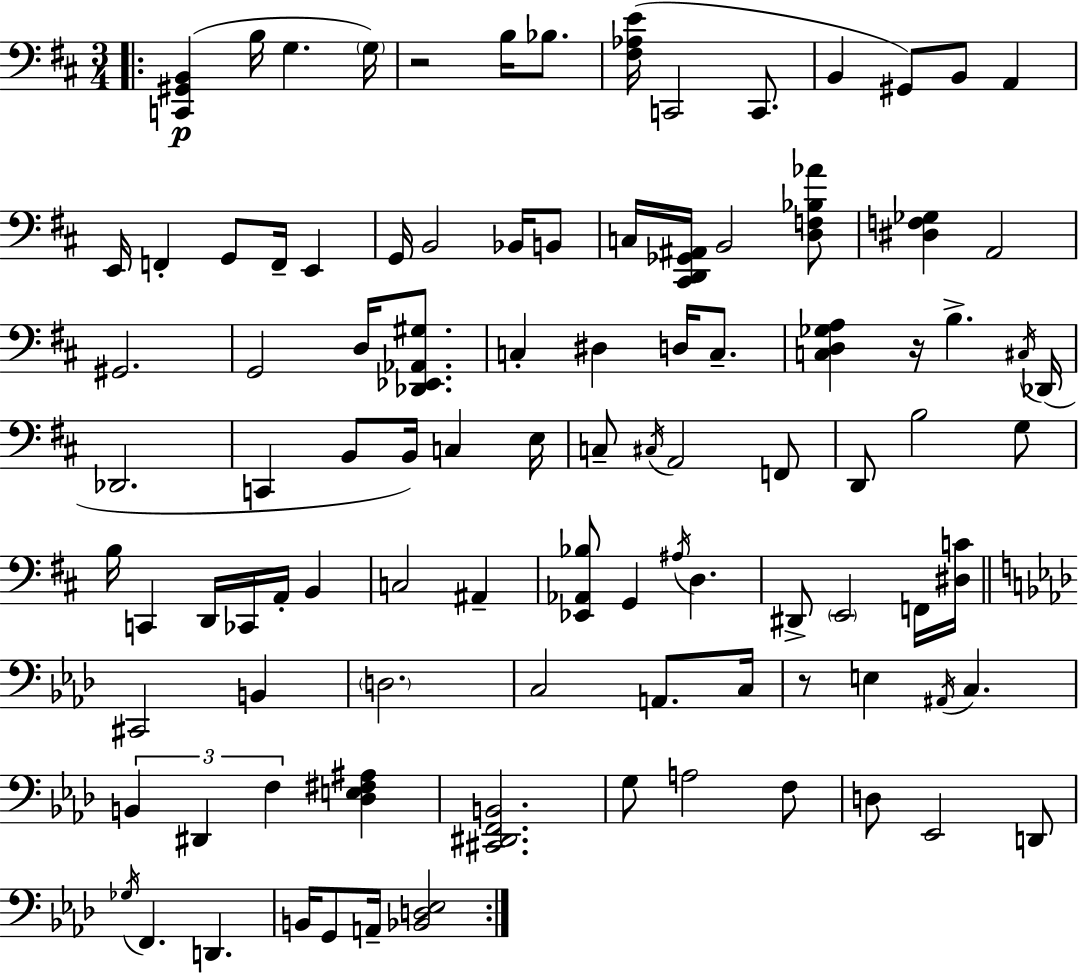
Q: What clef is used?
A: bass